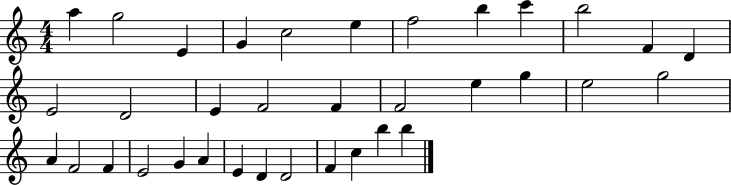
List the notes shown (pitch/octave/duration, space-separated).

A5/q G5/h E4/q G4/q C5/h E5/q F5/h B5/q C6/q B5/h F4/q D4/q E4/h D4/h E4/q F4/h F4/q F4/h E5/q G5/q E5/h G5/h A4/q F4/h F4/q E4/h G4/q A4/q E4/q D4/q D4/h F4/q C5/q B5/q B5/q